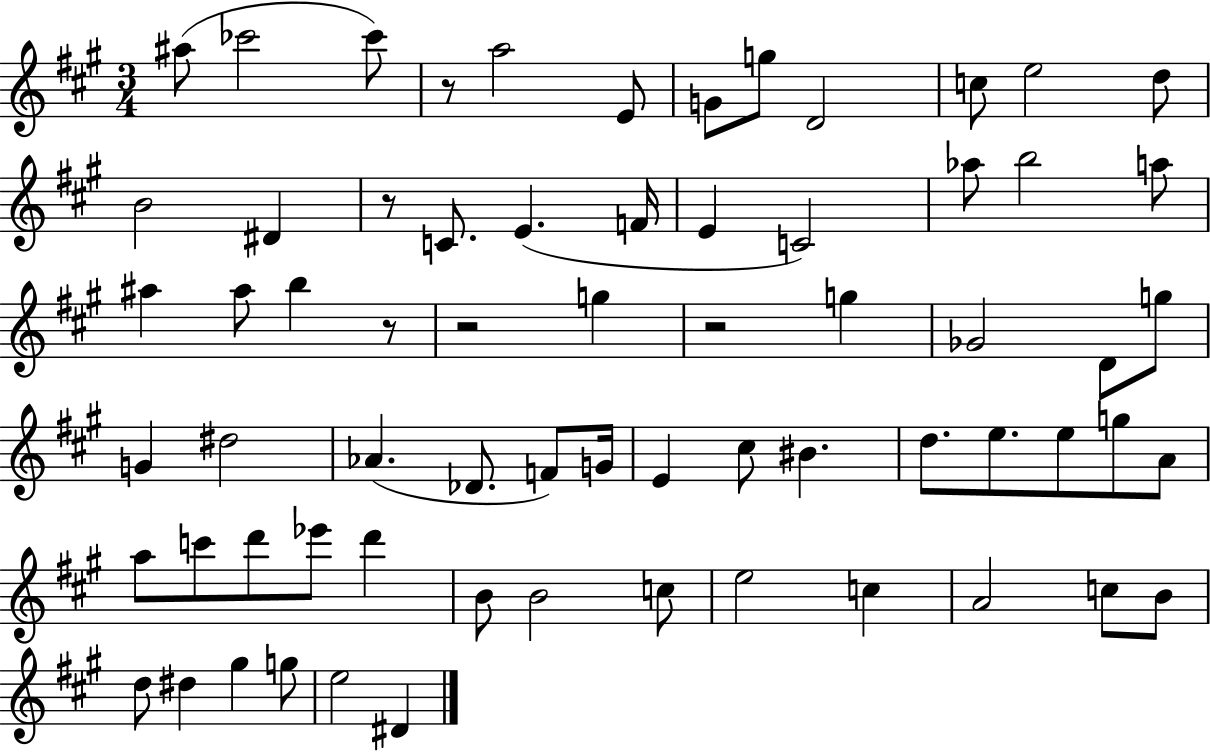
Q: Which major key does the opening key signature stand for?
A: A major